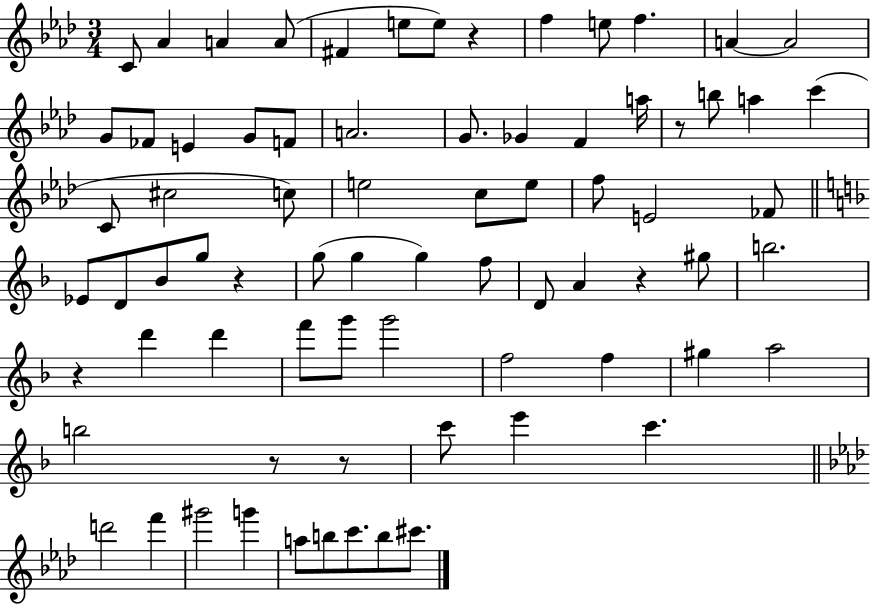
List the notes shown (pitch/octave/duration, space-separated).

C4/e Ab4/q A4/q A4/e F#4/q E5/e E5/e R/q F5/q E5/e F5/q. A4/q A4/h G4/e Fb4/e E4/q G4/e F4/e A4/h. G4/e. Gb4/q F4/q A5/s R/e B5/e A5/q C6/q C4/e C#5/h C5/e E5/h C5/e E5/e F5/e E4/h Fb4/e Eb4/e D4/e Bb4/e G5/e R/q G5/e G5/q G5/q F5/e D4/e A4/q R/q G#5/e B5/h. R/q D6/q D6/q F6/e G6/e G6/h F5/h F5/q G#5/q A5/h B5/h R/e R/e C6/e E6/q C6/q. D6/h F6/q G#6/h G6/q A5/e B5/e C6/e. B5/e C#6/e.